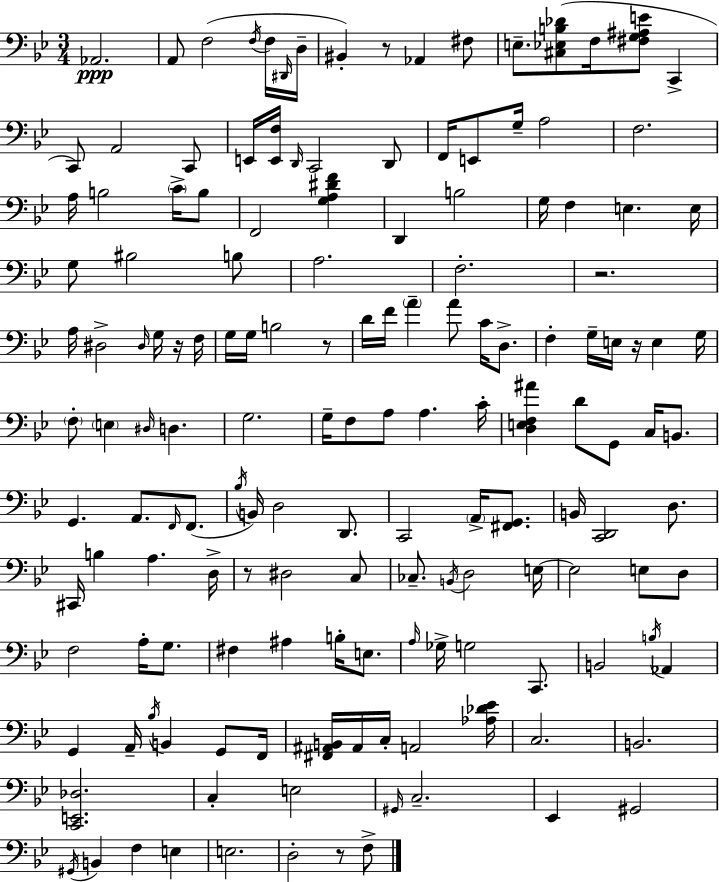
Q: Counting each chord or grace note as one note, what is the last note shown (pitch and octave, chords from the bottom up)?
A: F3